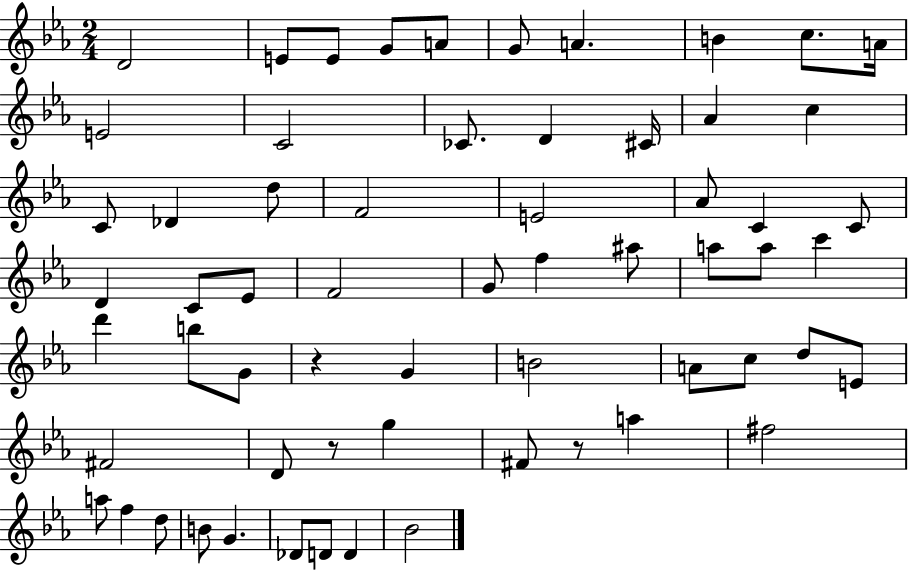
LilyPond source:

{
  \clef treble
  \numericTimeSignature
  \time 2/4
  \key ees \major
  d'2 | e'8 e'8 g'8 a'8 | g'8 a'4. | b'4 c''8. a'16 | \break e'2 | c'2 | ces'8. d'4 cis'16 | aes'4 c''4 | \break c'8 des'4 d''8 | f'2 | e'2 | aes'8 c'4 c'8 | \break d'4 c'8 ees'8 | f'2 | g'8 f''4 ais''8 | a''8 a''8 c'''4 | \break d'''4 b''8 g'8 | r4 g'4 | b'2 | a'8 c''8 d''8 e'8 | \break fis'2 | d'8 r8 g''4 | fis'8 r8 a''4 | fis''2 | \break a''8 f''4 d''8 | b'8 g'4. | des'8 d'8 d'4 | bes'2 | \break \bar "|."
}